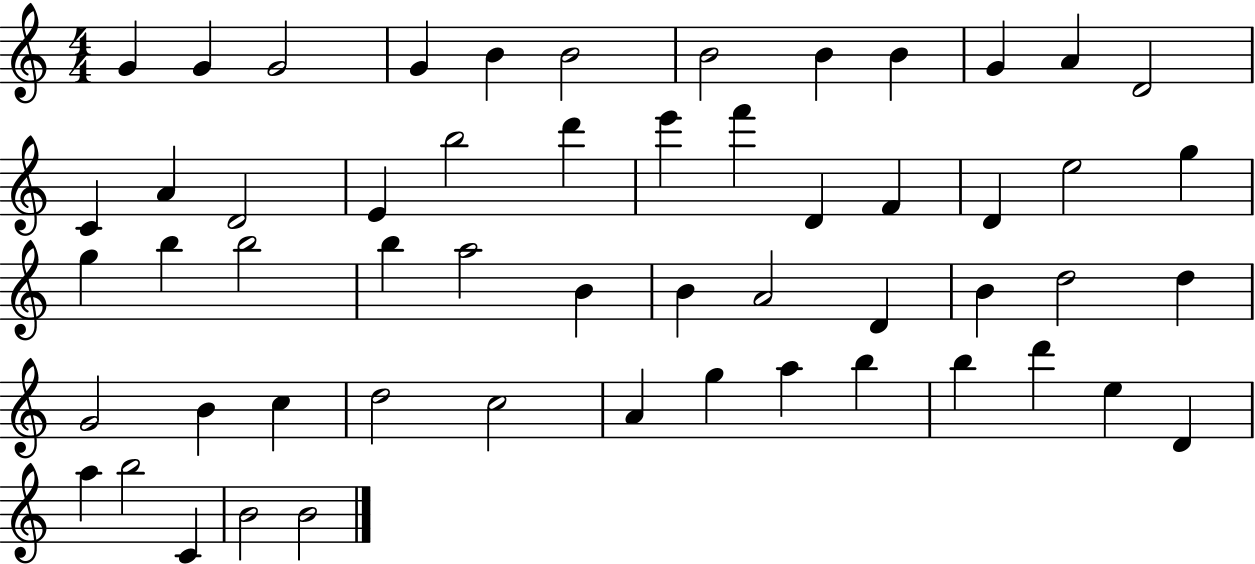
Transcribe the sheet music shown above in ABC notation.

X:1
T:
M:4/4
L:1/8
K:C
G2 G2 G4 | G2 B2 B4 | B4 B2 B2 | G2 A2 D4 |
C2 A2 D4 | E2 b4 d'2 | e'2 f'2 D2 F2 | D2 e4 g2 |
g2 b2 b4 | b2 a4 B2 | B2 A4 D2 | B2 d4 d2 |
G4 B2 c2 | d4 c4 | A2 g2 a2 b2 | b2 d'2 e2 D2 |
a2 b4 C2 | B4 B4 |]